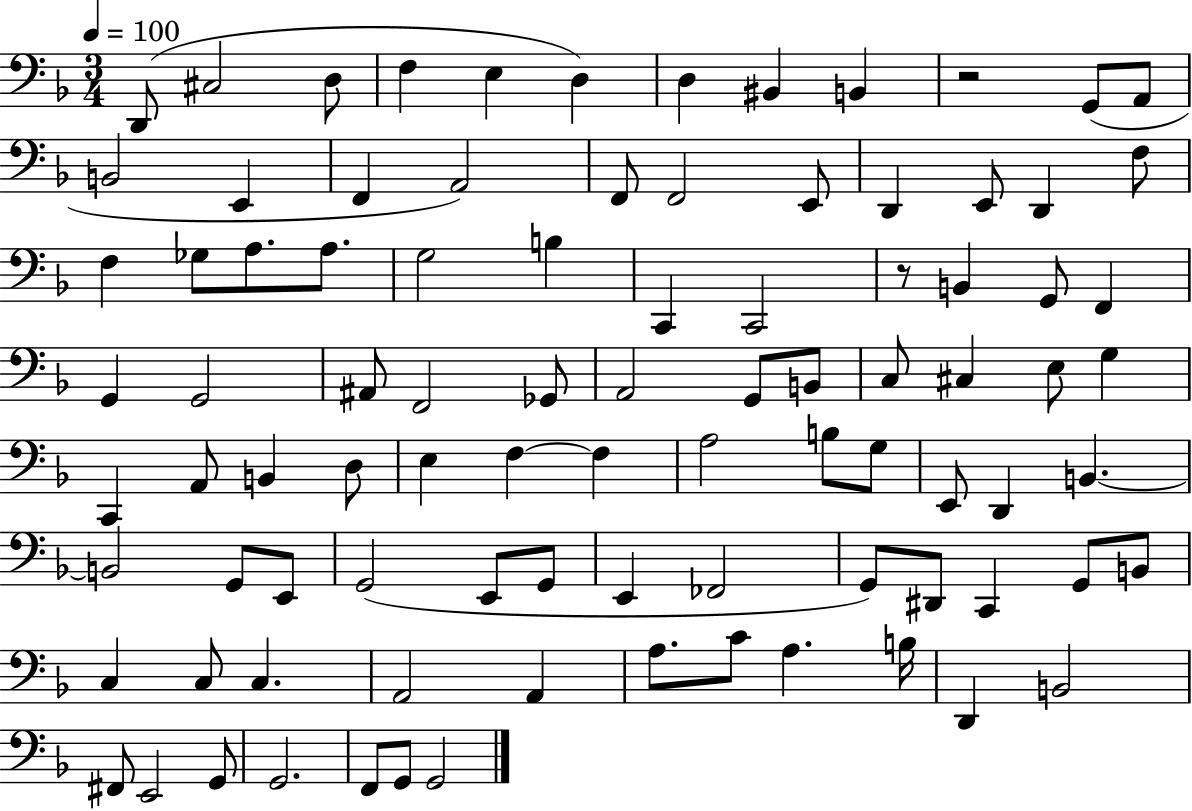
D2/e C#3/h D3/e F3/q E3/q D3/q D3/q B#2/q B2/q R/h G2/e A2/e B2/h E2/q F2/q A2/h F2/e F2/h E2/e D2/q E2/e D2/q F3/e F3/q Gb3/e A3/e. A3/e. G3/h B3/q C2/q C2/h R/e B2/q G2/e F2/q G2/q G2/h A#2/e F2/h Gb2/e A2/h G2/e B2/e C3/e C#3/q E3/e G3/q C2/q A2/e B2/q D3/e E3/q F3/q F3/q A3/h B3/e G3/e E2/e D2/q B2/q. B2/h G2/e E2/e G2/h E2/e G2/e E2/q Fb2/h G2/e D#2/e C2/q G2/e B2/e C3/q C3/e C3/q. A2/h A2/q A3/e. C4/e A3/q. B3/s D2/q B2/h F#2/e E2/h G2/e G2/h. F2/e G2/e G2/h